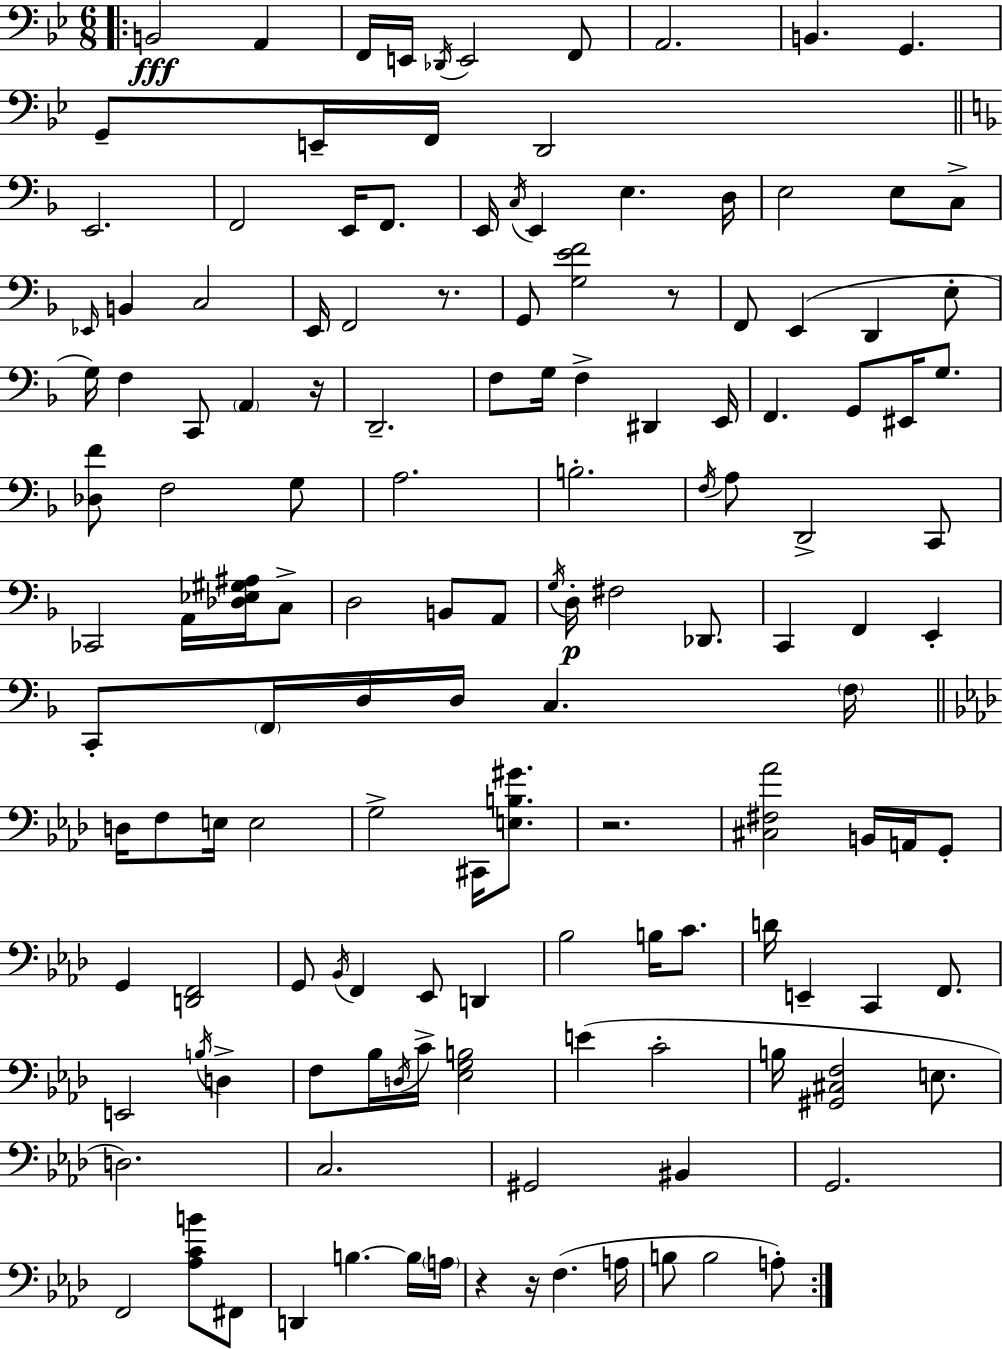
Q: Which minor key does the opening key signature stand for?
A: G minor